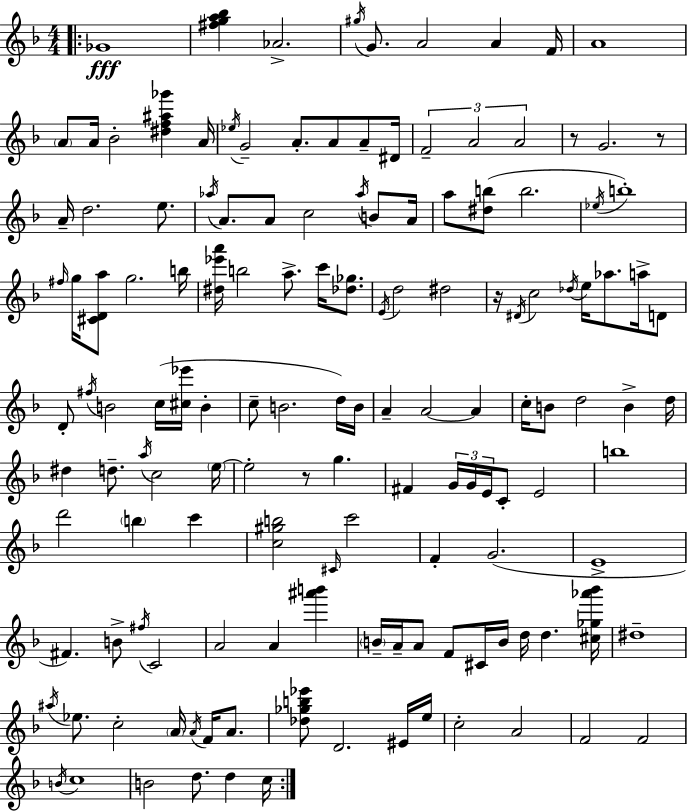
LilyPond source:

{
  \clef treble
  \numericTimeSignature
  \time 4/4
  \key f \major
  \repeat volta 2 { \bar ".|:" ges'1\fff | <fis'' g'' a'' bes''>4 aes'2.-> | \acciaccatura { gis''16 } g'8. a'2 a'4 f'16 | a'1 | \break \parenthesize a'8 a'16 bes'2-. <dis'' f'' ais'' ges'''>4 a'16 | \acciaccatura { ees''16 } g'2-- a'8.-. a'8 a'8-- dis'16 | \tuplet 3/2 { f'2-- a'2 a'2 } | r8 g'2. r8 | \break a'16-- d''2. e''8. | \acciaccatura { aes''16 } a'8. a'8 c''2 \acciaccatura { aes''16 } b'8 a'16 | a''8 <dis'' b''>8( b''2. | \acciaccatura { ees''16 }) b''1-. | \break \grace { fis''16 } g''16 <cis' d' a''>8 g''2. b''16 | <dis'' ees''' a'''>16 b''2 a''8.-> c'''16 <des'' ges''>8. | \acciaccatura { e'16 } d''2 dis''2 | r16 \acciaccatura { dis'16 } c''2 \acciaccatura { des''16 } e''16 aes''8. a''16-> d'8 | \break d'8-. \acciaccatura { fis''16 } b'2 c''16( <cis'' ees'''>16 b'4-. | c''8-- b'2. d''16) b'16 | a'4-- a'2~ a'4 | c''16-. b'8 d''2 b'4-> d''16 | \break dis''4 d''8.-- \acciaccatura { a''16 } c''2 \parenthesize e''16~ | e''2-. r8 g''4. | fis'4 \tuplet 3/2 { g'16 g'16 e'16 } c'8-. e'2 | b''1 | \break d'''2 \parenthesize b''4 c'''4 | <c'' gis'' b''>2 \grace { cis'16 } c'''2 | f'4-. g'2.( | e'1-> | \break fis'4.) b'8-> \acciaccatura { fis''16 } c'2 | a'2 a'4 <ais''' b'''>4 | \parenthesize b'16-- a'16-- a'8 f'8 cis'16 b'16 d''16 d''4. <cis'' ges'' aes''' bes'''>16 | dis''1-- | \break \acciaccatura { ais''16 } ees''8. c''2-. \parenthesize a'16 \acciaccatura { a'16 } f'16 a'8. | <des'' ges'' b'' ees'''>8 d'2. eis'16 e''16 | c''2-. a'2 | f'2 f'2 | \break \acciaccatura { b'16 } c''1 | b'2 d''8. d''4 c''16 | }
}